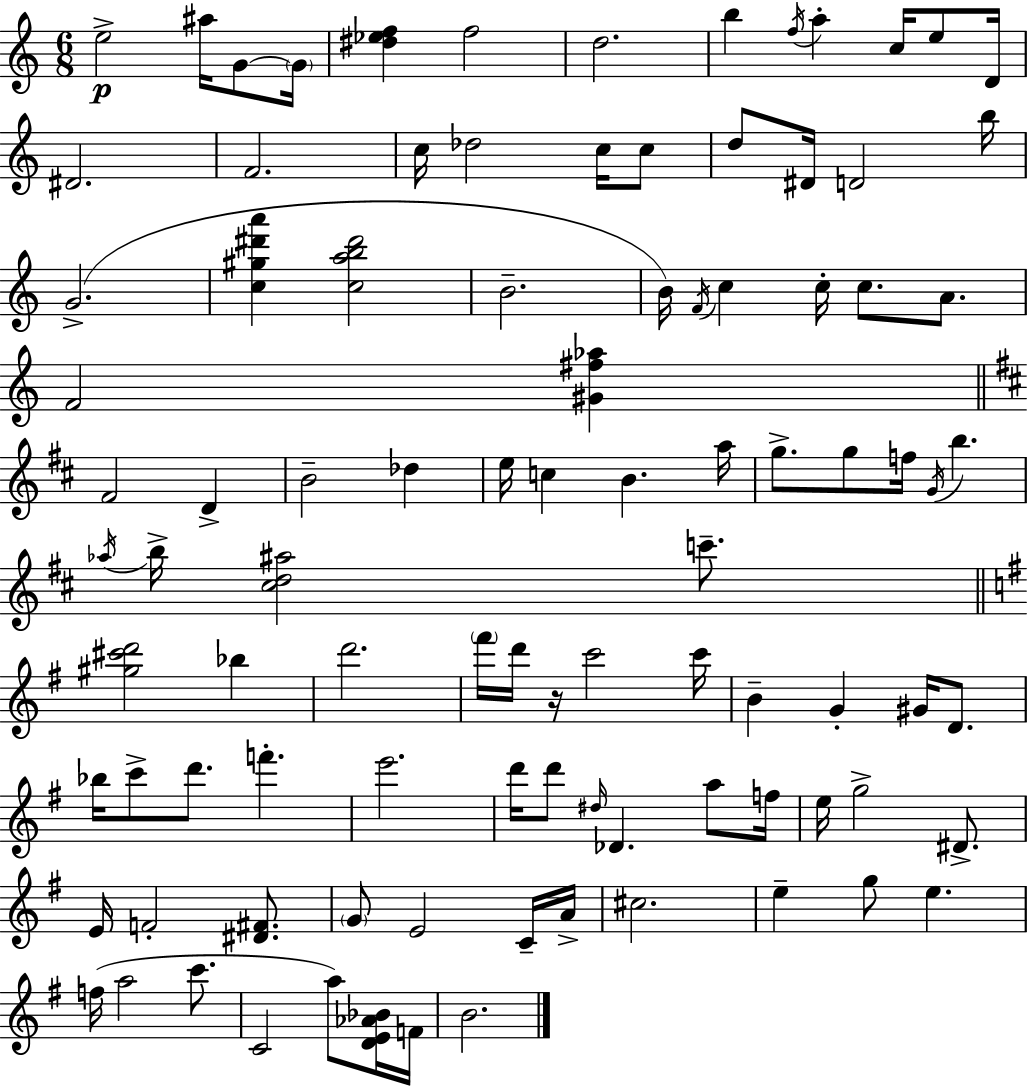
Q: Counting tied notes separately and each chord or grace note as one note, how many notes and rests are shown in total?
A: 97